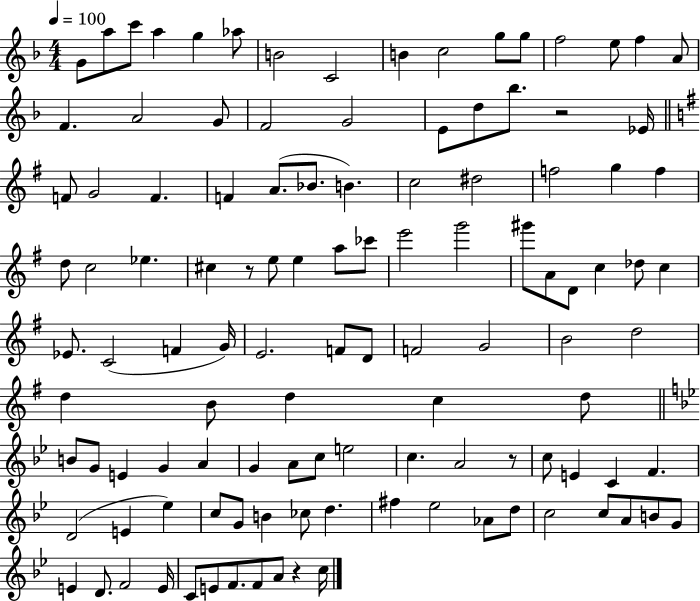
X:1
T:
M:4/4
L:1/8
Q:1/4=100
K:F
G a c' a2 g2 _a | =B4 C4 | =B2 c4 g g | f4 e f2 A |
F3 A4 G | F4 G4 | E d b3/2 z4 _E/2 ||
K:Em
=F G4 =F3 | =F2 (A3/2 _B3/2 =B3) | c4 ^d4 | =f4 g2 =f2 |
d c4 _e3 | ^c2 z e e2 a _c' | e'4 g'4 | ^g' A D c2 _d c2 |
_E3/2 (C4 =F2 G/2) | E6 =F D | =F4 G4 | B4 d4 |
d2 B d2 c2 d ||
K:Bb
=B G =E2 G2 A2 | G2 A c =e4 | c3 A4 z | c =E2 C2 F3 |
(D4 =E2 _e2) | c G =B2 _c d3 | ^f2 e4 _A d | c4 c A =B G |
=E2 D3/2 F4 =E/2 | C =E F3/2 F A z2 c/2 |]